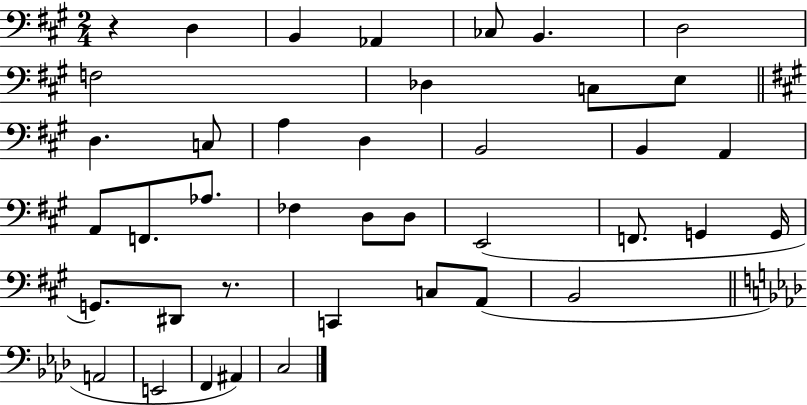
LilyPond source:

{
  \clef bass
  \numericTimeSignature
  \time 2/4
  \key a \major
  r4 d4 | b,4 aes,4 | ces8 b,4. | d2 | \break f2 | des4 c8 e8 | \bar "||" \break \key a \major d4. c8 | a4 d4 | b,2 | b,4 a,4 | \break a,8 f,8. aes8. | fes4 d8 d8 | e,2( | f,8. g,4 g,16 | \break g,8.) dis,8 r8. | c,4 c8 a,8( | b,2 | \bar "||" \break \key aes \major a,2 | e,2 | f,4 ais,4) | c2 | \break \bar "|."
}